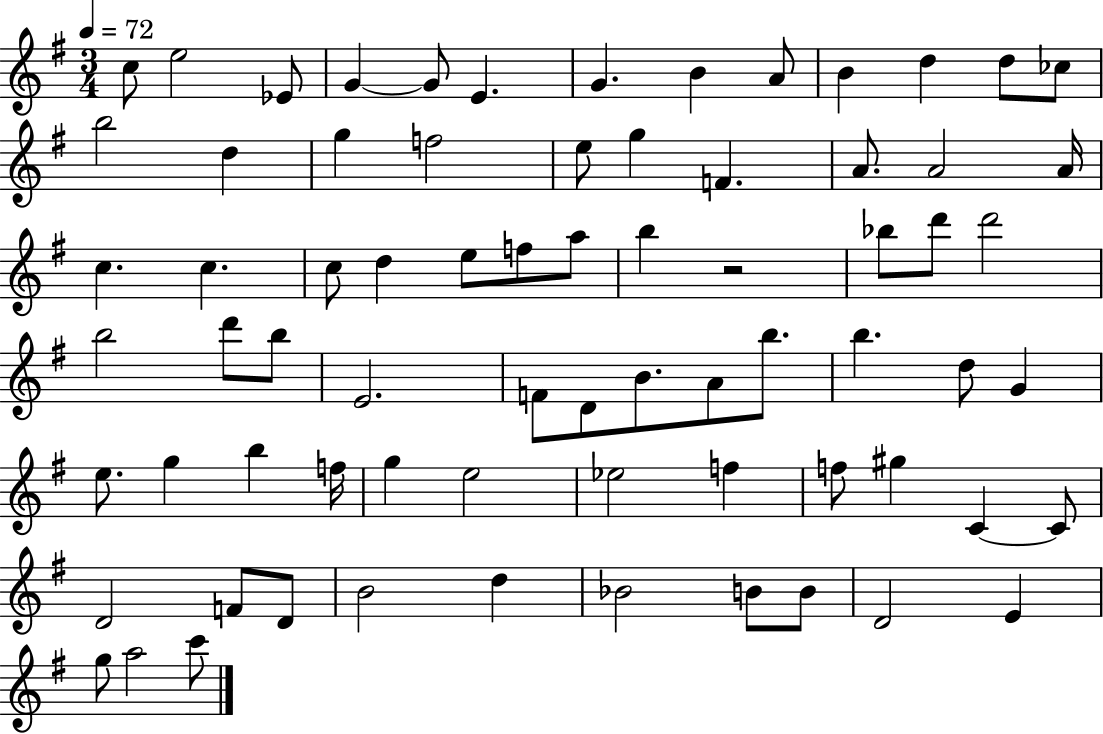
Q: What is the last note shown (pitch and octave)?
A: C6